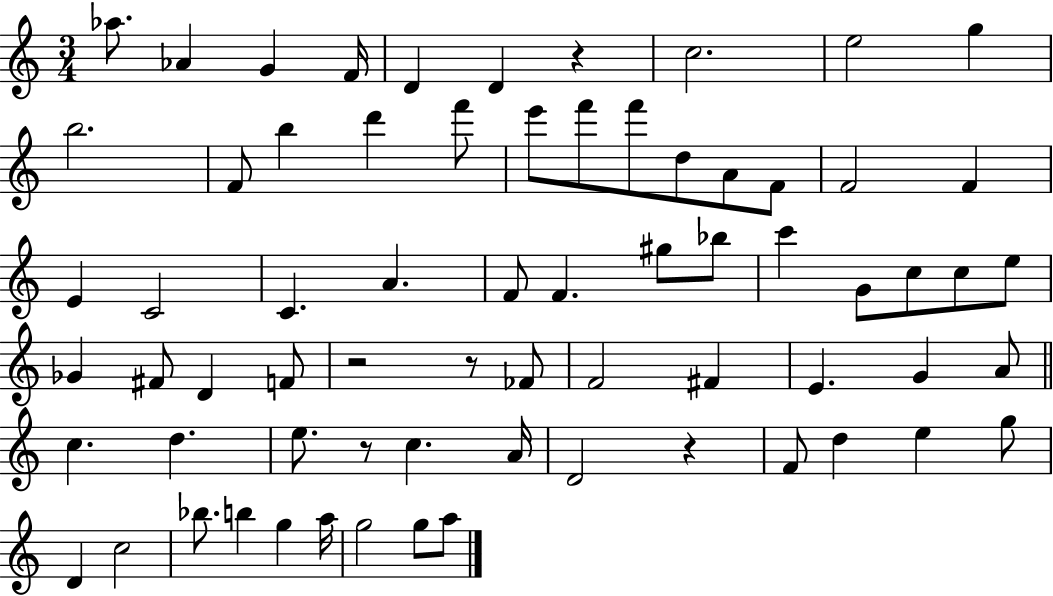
X:1
T:
M:3/4
L:1/8
K:C
_a3/2 _A2 G2 F/2 | D2 D2 z2 | c6 | e4 g2 |
b6 | F b2 d'2 f' | e' f' f' d A F | F4 F2 |
E2 C4 | C3 A3 | F F3 ^g _b | c'2 G c c e |
_G2 ^F D2 =F | z4 z _F | F4 ^F2 | E3 G2 A ||
K:Am
c3 d3 | e3/2 z c3 A/2 | D4 z2 | F d2 e2 g |
D2 c4 | _b3/2 =b2 g2 a/2 | g4 g a |]